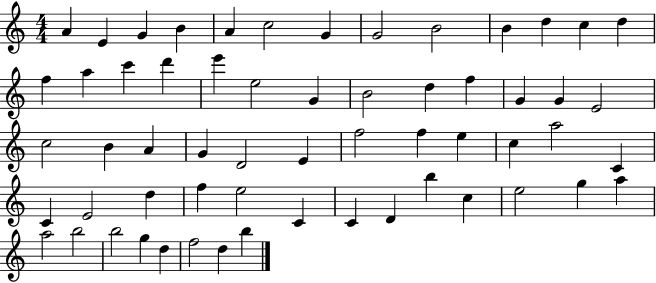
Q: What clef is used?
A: treble